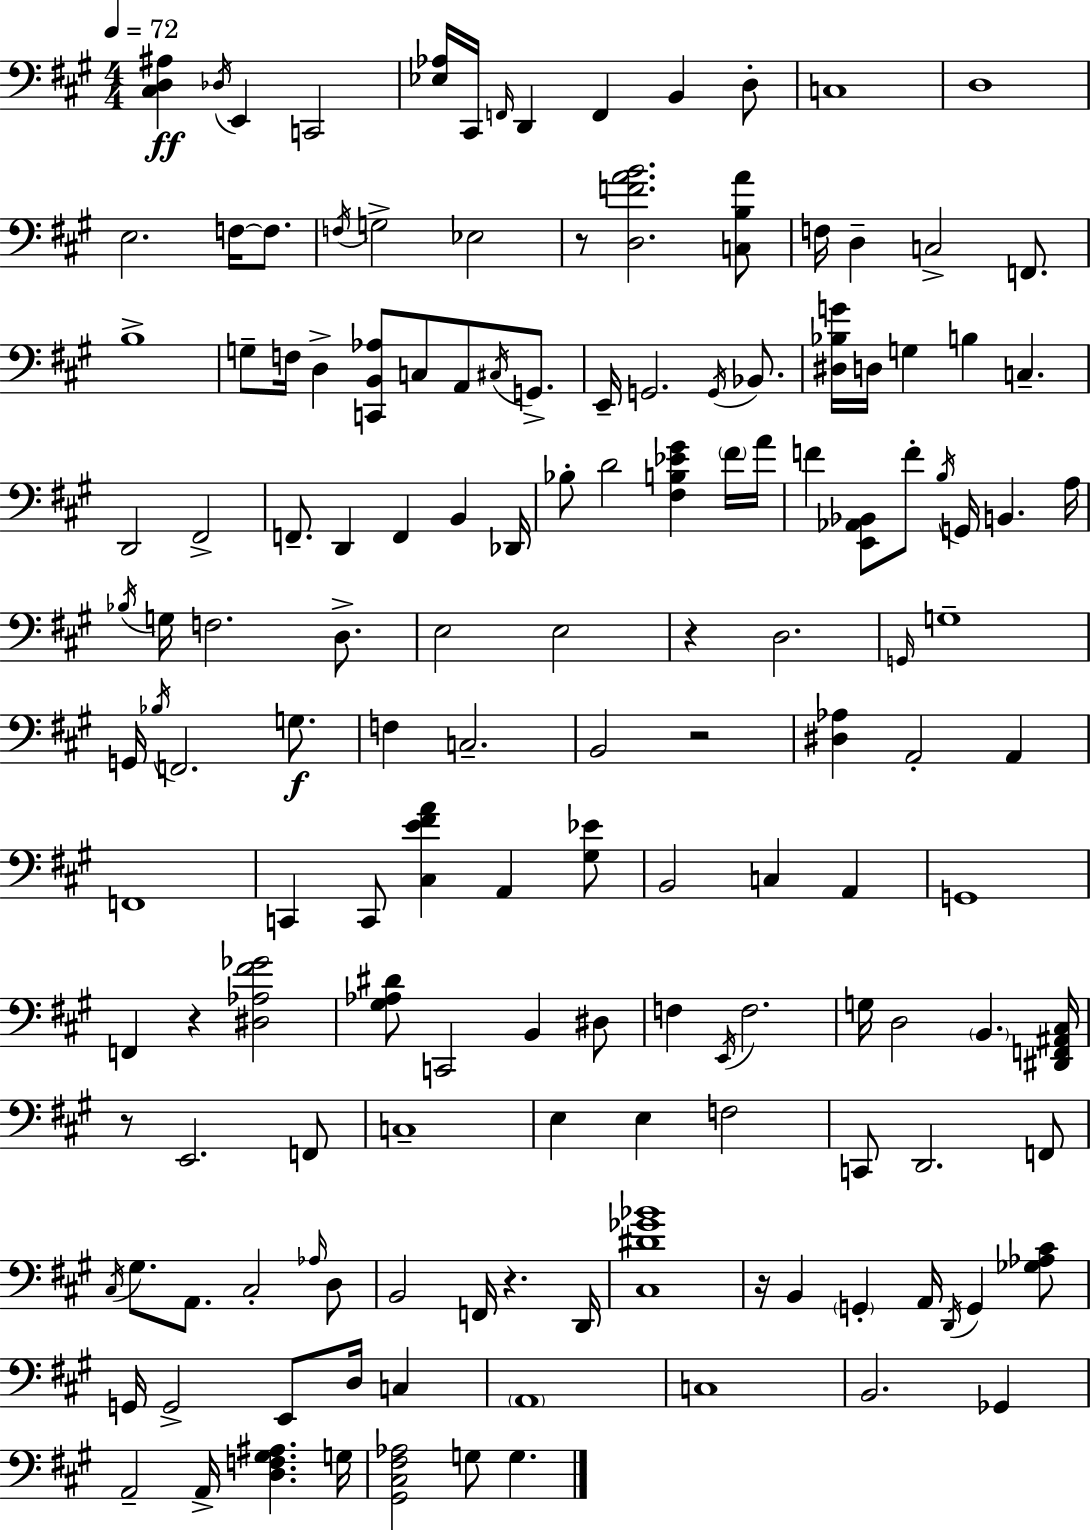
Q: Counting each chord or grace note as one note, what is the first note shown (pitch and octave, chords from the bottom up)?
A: [C#3,D3,A#3]